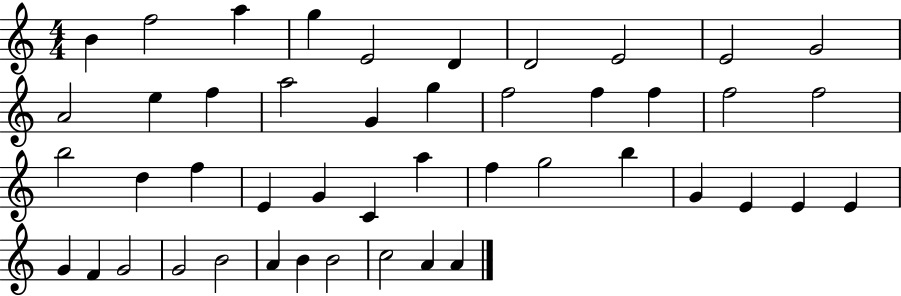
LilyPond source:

{
  \clef treble
  \numericTimeSignature
  \time 4/4
  \key c \major
  b'4 f''2 a''4 | g''4 e'2 d'4 | d'2 e'2 | e'2 g'2 | \break a'2 e''4 f''4 | a''2 g'4 g''4 | f''2 f''4 f''4 | f''2 f''2 | \break b''2 d''4 f''4 | e'4 g'4 c'4 a''4 | f''4 g''2 b''4 | g'4 e'4 e'4 e'4 | \break g'4 f'4 g'2 | g'2 b'2 | a'4 b'4 b'2 | c''2 a'4 a'4 | \break \bar "|."
}